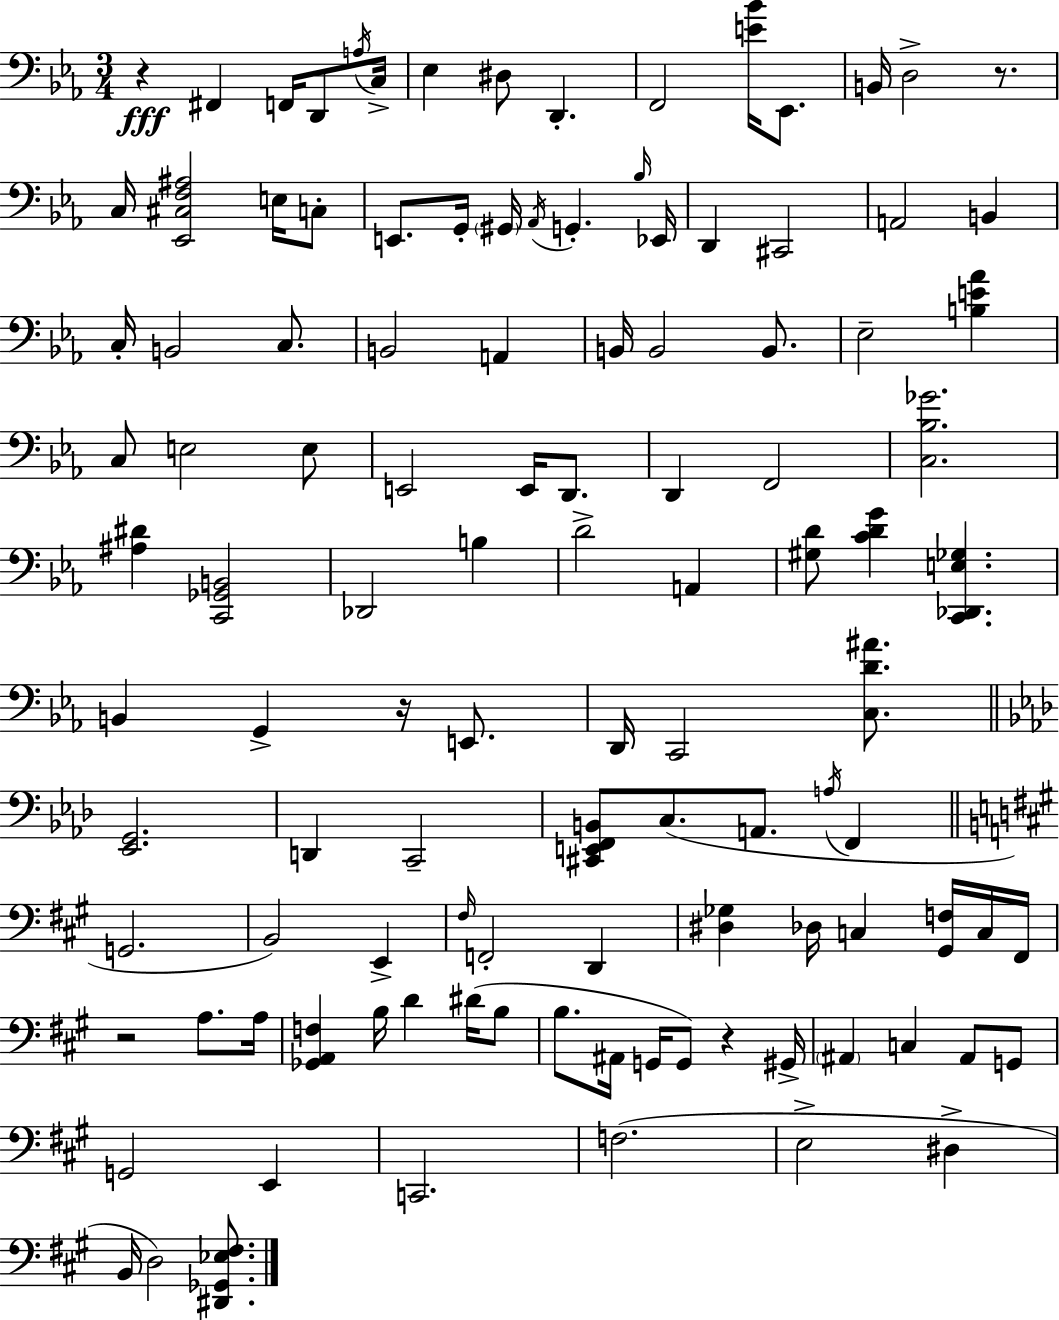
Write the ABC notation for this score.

X:1
T:
M:3/4
L:1/8
K:Eb clef=bass
!fff!z2 ^F,,2 =F,,/2 D,, {/=A,/2} !accent!C,/2 | E,2 ^D, .=D,,3 | F,,4 [=EB]/2 _E,,3/2 | =B,,/2 !accent!D,4 z3/2 |
C,/2 [E,,^C,F,^A,]4 =E,/2 .=C, | =E,,3/2 .G,,/2 ^G,,/2 {/A,,/2} .=G,,3 {B,/2} _E,,/2 | D,,2 ^C,,4 | =A,,4 =B,,2 |
.C,/2 =B,,4 C,3/2 | =B,,4 =A,,2 | =B,,/2 =B,,4 =B,,3/2 | !tenuto!E,4 [=B,=EA]2 |
C, =E,4 =E, | =E,,4 =E,,/2 D,,3/2 | D,,2 F,,4 | [C,B,_G]6 |
[^A,^D]2 [C,,_G,,=B,,]4 | _D,,4 =B,2 | !accent!D4 =A,,2 | [^G,D] [CD=G]2 [C,,_D,,=E,_G,]3 |
=B,,2 !accent!G,,2 z/2 =E,,3/2 | D,,/2 C,,4 [C,D^A]3/2 ||
K:Ab clef=bass
[E,,G,,]6 | =D,,2 !tenuto!C,,4 | [^C,,=E,,F,,=B,,] (=C,3/2 =A,,3/2 {/=A,/2} F,,2 ||
K:A clef=bass
=G,,6 | B,,4) !accent!E,,2 | {F,/2} .=F,,4 D,,2 | [^D,_G,]2 _D,/2 =C,2 [^G,,=F,]/2 =C,/2 ^F,,/2 |
z4 A,3/2 A,/2 | [_G,,A,,=F,]2 B,/2 D2 (^D/2 B, | B,3/2 ^A,,/2 =G,,/2 =G,,) z2 !accent!^G,,/2 | ^A,,2 =C,2 ^A,, =G,, |
=G,,4 E,,2 | =C,,6 | (=F,6 | !accent!E,4 !accent!^D,2 |
B,,/2 D,4) [^D,,_G,,_E,F,]3/2 |]